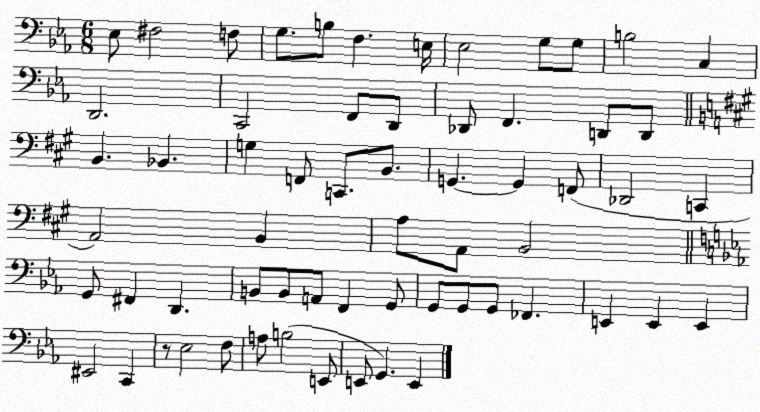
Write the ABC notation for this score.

X:1
T:
M:6/8
L:1/8
K:Eb clef=bass
E, ^F,4 =F, | G,3/2 =B, F,3 =E,/2 | E,4 G, G, | =B,4 C,2 |
D,,6 | C,,4 F,, D,, | _D,, F,,3 =D,, =D,, ||
K:A clef=bass
B,,3 _B,,3 | =G,2 =F,, =C,,3/2 B,,3/2 | =G,,3- =G,,2 (=F,, | _D,,4 =C,,2 |
A,,4) B,,2 | A, A,, B,,4 ||
K:Cm clef=bass
G,, ^F,,2 D,,3 | =B,, =B,, =A,, F,,2 G,, | G,, G,, G,, _F,,3 | =E,,2 =E,,2 =E,,2 |
^E,,4 C,,2 | z E,4 F, | =A, (=B,4 =E,, | =E,, G,,3) =E,,2 |]